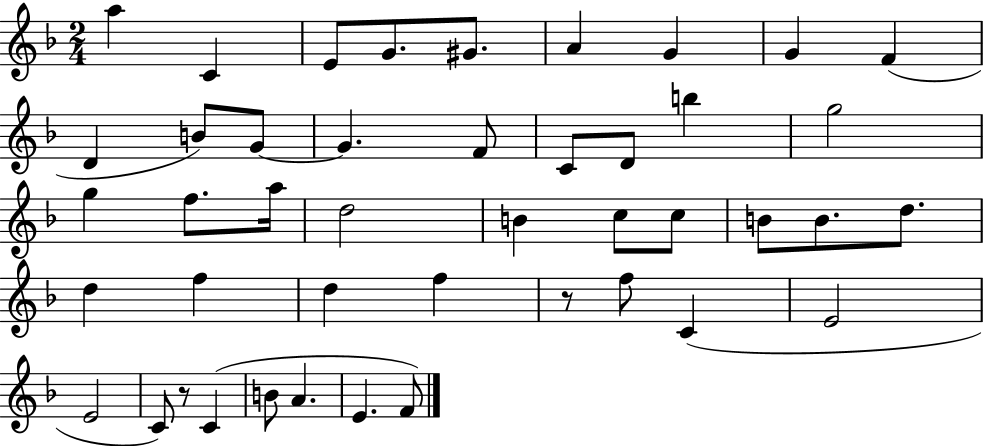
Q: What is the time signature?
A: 2/4